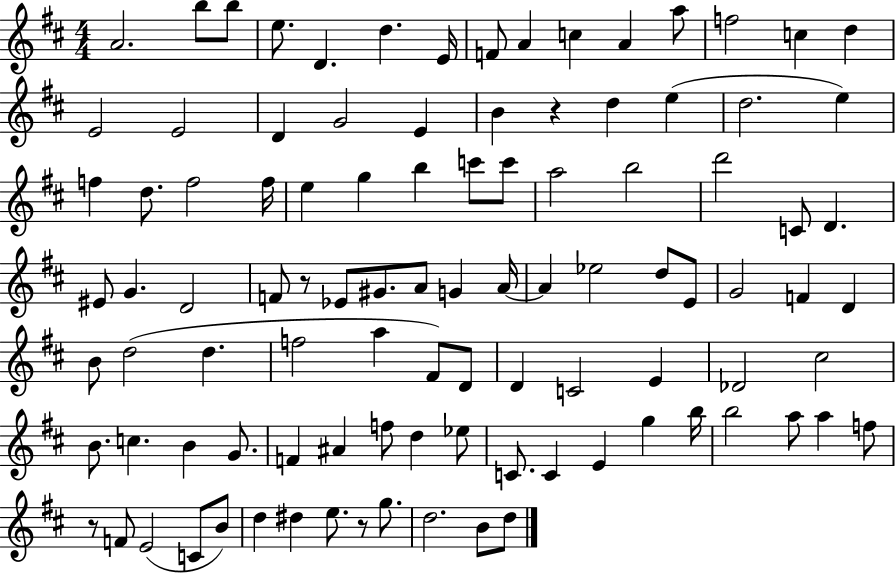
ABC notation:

X:1
T:
M:4/4
L:1/8
K:D
A6 b b | e3/2 D3 d3 E/2 | =F A2 =c2 A2 a | =f4 =c2 d2 |
E4 E4 | D2 G4 E2 | B2 z2 d2 (e2 | d6 e2) |
=f2 d3/2 =f4 =f/2 | e2 g2 b2 =c' =c' | a4 b4 | d'4 =C D3 |
^E G3 D4 | =F z _E ^G3/2 A =G2 A/2- | A2 _e4 d =E | G4 =F2 D2 |
B (d4 d3 | =f4 a2 ^F) D | D2 =C4 E2 | _D4 c4 |
B3/2 =c3 B2 G3/2 | =F2 ^A2 =f d2 _e | =C3/2 =C2 E2 g2 b/2 | b4 a a2 =f |
z =F (E4 =C B) | d2 ^d2 e3/2 z g3/2 | d6 B d |]